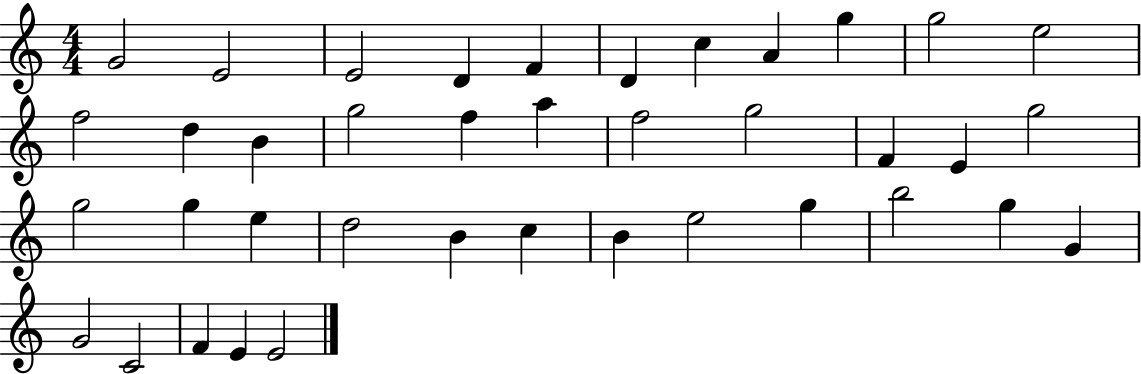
{
  \clef treble
  \numericTimeSignature
  \time 4/4
  \key c \major
  g'2 e'2 | e'2 d'4 f'4 | d'4 c''4 a'4 g''4 | g''2 e''2 | \break f''2 d''4 b'4 | g''2 f''4 a''4 | f''2 g''2 | f'4 e'4 g''2 | \break g''2 g''4 e''4 | d''2 b'4 c''4 | b'4 e''2 g''4 | b''2 g''4 g'4 | \break g'2 c'2 | f'4 e'4 e'2 | \bar "|."
}